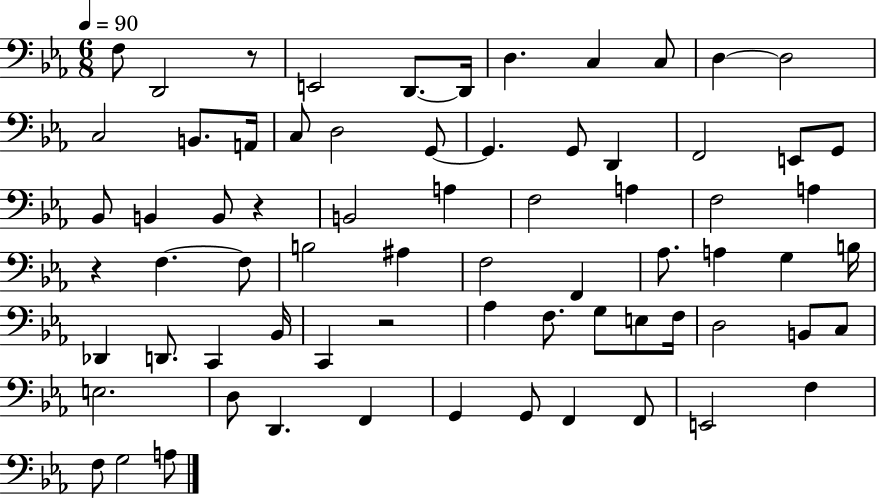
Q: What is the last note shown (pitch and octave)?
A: A3